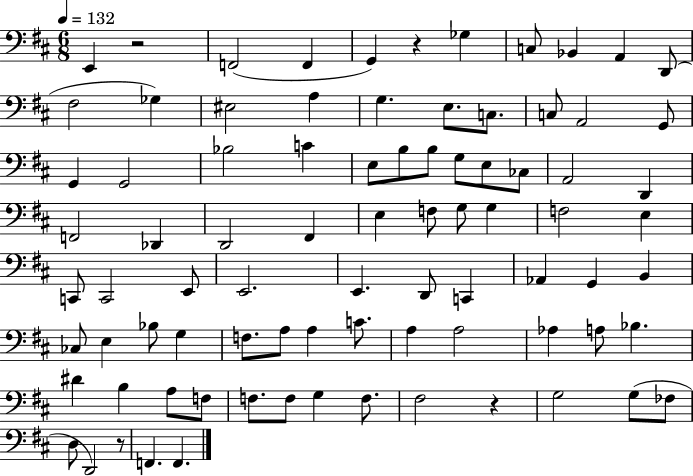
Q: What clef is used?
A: bass